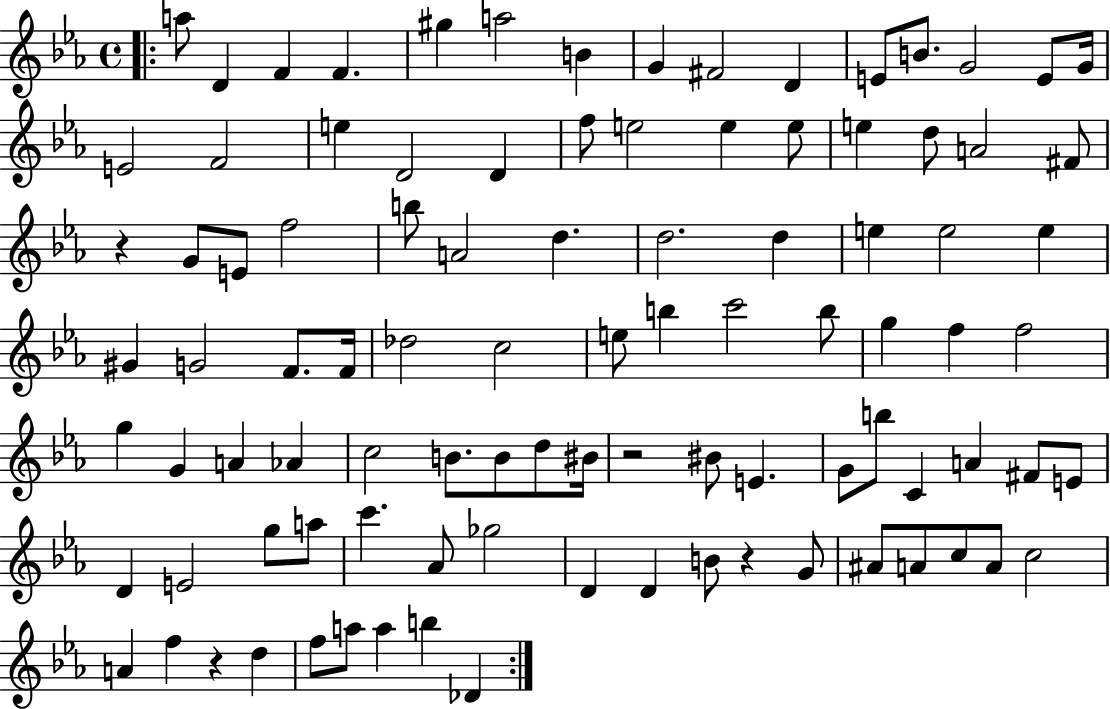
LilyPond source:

{
  \clef treble
  \time 4/4
  \defaultTimeSignature
  \key ees \major
  \repeat volta 2 { \bar ".|:" a''8 d'4 f'4 f'4. | gis''4 a''2 b'4 | g'4 fis'2 d'4 | e'8 b'8. g'2 e'8 g'16 | \break e'2 f'2 | e''4 d'2 d'4 | f''8 e''2 e''4 e''8 | e''4 d''8 a'2 fis'8 | \break r4 g'8 e'8 f''2 | b''8 a'2 d''4. | d''2. d''4 | e''4 e''2 e''4 | \break gis'4 g'2 f'8. f'16 | des''2 c''2 | e''8 b''4 c'''2 b''8 | g''4 f''4 f''2 | \break g''4 g'4 a'4 aes'4 | c''2 b'8. b'8 d''8 bis'16 | r2 bis'8 e'4. | g'8 b''8 c'4 a'4 fis'8 e'8 | \break d'4 e'2 g''8 a''8 | c'''4. aes'8 ges''2 | d'4 d'4 b'8 r4 g'8 | ais'8 a'8 c''8 a'8 c''2 | \break a'4 f''4 r4 d''4 | f''8 a''8 a''4 b''4 des'4 | }
}